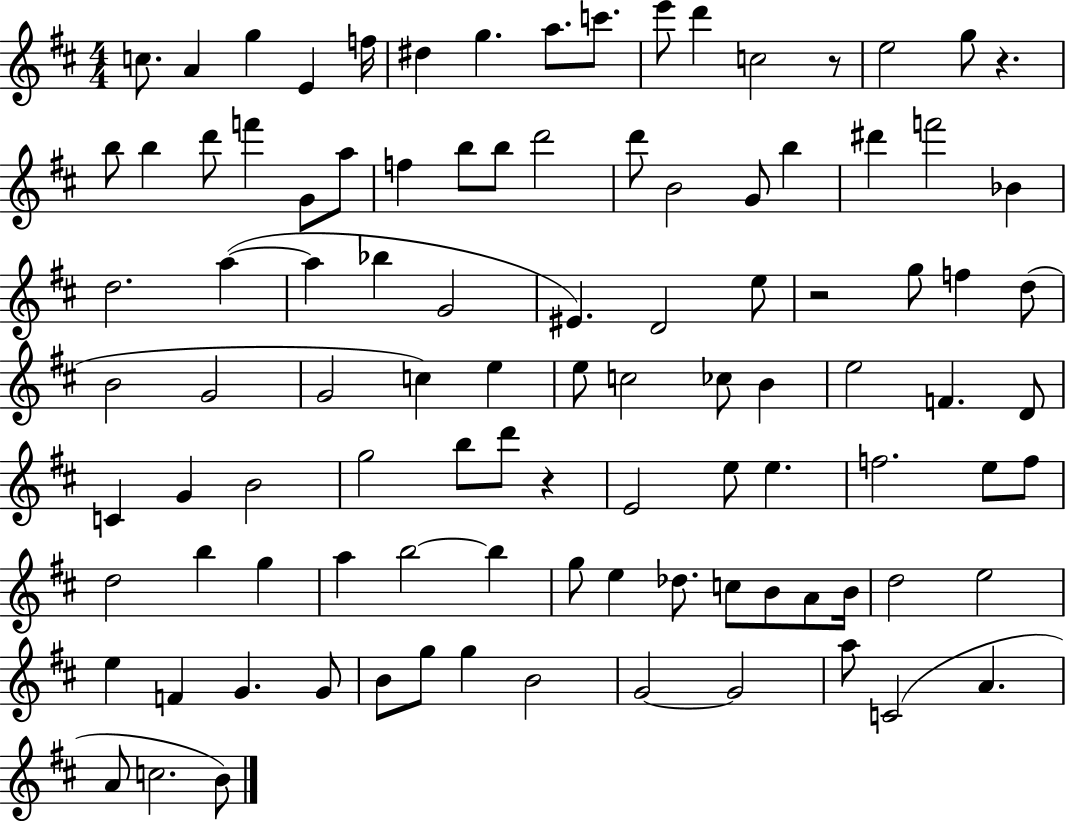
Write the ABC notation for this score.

X:1
T:
M:4/4
L:1/8
K:D
=c3/2 A2 g2 E2 =f/2 | ^d2 g3 a3/2 =c'3/2 | e' d'2 =c4 z | e4 g z3 |
b b2 d' =f'2 G a | =f2 b b d'4 | d' B4 G b2 | ^d'2 =f'4 _B2 |
d6 (a2- | a2 _b2 G4 | ^E3) D4 =e | z4 g =f2 (d |
B4 G4 | G4 =c2) e2 | e =c4 _c B2 | e4 =F3 D |
=C2 G2 B4 | g4 b d' z2 | E4 e e3 | =f6 e =f |
d4 b2 g2 | a2 b4- b2 | g e2 _d3/2 =c B A B/2 | d4 e4 |
e2 =F2 G3 G | B g g2 B4 | G4- G4 | a (=C4 A3 |
A =c6 B) |]